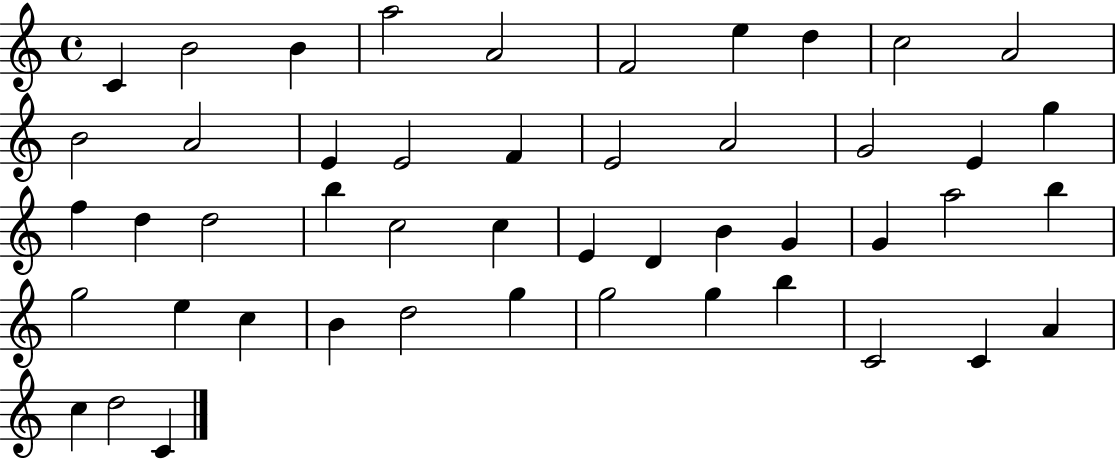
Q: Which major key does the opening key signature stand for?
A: C major